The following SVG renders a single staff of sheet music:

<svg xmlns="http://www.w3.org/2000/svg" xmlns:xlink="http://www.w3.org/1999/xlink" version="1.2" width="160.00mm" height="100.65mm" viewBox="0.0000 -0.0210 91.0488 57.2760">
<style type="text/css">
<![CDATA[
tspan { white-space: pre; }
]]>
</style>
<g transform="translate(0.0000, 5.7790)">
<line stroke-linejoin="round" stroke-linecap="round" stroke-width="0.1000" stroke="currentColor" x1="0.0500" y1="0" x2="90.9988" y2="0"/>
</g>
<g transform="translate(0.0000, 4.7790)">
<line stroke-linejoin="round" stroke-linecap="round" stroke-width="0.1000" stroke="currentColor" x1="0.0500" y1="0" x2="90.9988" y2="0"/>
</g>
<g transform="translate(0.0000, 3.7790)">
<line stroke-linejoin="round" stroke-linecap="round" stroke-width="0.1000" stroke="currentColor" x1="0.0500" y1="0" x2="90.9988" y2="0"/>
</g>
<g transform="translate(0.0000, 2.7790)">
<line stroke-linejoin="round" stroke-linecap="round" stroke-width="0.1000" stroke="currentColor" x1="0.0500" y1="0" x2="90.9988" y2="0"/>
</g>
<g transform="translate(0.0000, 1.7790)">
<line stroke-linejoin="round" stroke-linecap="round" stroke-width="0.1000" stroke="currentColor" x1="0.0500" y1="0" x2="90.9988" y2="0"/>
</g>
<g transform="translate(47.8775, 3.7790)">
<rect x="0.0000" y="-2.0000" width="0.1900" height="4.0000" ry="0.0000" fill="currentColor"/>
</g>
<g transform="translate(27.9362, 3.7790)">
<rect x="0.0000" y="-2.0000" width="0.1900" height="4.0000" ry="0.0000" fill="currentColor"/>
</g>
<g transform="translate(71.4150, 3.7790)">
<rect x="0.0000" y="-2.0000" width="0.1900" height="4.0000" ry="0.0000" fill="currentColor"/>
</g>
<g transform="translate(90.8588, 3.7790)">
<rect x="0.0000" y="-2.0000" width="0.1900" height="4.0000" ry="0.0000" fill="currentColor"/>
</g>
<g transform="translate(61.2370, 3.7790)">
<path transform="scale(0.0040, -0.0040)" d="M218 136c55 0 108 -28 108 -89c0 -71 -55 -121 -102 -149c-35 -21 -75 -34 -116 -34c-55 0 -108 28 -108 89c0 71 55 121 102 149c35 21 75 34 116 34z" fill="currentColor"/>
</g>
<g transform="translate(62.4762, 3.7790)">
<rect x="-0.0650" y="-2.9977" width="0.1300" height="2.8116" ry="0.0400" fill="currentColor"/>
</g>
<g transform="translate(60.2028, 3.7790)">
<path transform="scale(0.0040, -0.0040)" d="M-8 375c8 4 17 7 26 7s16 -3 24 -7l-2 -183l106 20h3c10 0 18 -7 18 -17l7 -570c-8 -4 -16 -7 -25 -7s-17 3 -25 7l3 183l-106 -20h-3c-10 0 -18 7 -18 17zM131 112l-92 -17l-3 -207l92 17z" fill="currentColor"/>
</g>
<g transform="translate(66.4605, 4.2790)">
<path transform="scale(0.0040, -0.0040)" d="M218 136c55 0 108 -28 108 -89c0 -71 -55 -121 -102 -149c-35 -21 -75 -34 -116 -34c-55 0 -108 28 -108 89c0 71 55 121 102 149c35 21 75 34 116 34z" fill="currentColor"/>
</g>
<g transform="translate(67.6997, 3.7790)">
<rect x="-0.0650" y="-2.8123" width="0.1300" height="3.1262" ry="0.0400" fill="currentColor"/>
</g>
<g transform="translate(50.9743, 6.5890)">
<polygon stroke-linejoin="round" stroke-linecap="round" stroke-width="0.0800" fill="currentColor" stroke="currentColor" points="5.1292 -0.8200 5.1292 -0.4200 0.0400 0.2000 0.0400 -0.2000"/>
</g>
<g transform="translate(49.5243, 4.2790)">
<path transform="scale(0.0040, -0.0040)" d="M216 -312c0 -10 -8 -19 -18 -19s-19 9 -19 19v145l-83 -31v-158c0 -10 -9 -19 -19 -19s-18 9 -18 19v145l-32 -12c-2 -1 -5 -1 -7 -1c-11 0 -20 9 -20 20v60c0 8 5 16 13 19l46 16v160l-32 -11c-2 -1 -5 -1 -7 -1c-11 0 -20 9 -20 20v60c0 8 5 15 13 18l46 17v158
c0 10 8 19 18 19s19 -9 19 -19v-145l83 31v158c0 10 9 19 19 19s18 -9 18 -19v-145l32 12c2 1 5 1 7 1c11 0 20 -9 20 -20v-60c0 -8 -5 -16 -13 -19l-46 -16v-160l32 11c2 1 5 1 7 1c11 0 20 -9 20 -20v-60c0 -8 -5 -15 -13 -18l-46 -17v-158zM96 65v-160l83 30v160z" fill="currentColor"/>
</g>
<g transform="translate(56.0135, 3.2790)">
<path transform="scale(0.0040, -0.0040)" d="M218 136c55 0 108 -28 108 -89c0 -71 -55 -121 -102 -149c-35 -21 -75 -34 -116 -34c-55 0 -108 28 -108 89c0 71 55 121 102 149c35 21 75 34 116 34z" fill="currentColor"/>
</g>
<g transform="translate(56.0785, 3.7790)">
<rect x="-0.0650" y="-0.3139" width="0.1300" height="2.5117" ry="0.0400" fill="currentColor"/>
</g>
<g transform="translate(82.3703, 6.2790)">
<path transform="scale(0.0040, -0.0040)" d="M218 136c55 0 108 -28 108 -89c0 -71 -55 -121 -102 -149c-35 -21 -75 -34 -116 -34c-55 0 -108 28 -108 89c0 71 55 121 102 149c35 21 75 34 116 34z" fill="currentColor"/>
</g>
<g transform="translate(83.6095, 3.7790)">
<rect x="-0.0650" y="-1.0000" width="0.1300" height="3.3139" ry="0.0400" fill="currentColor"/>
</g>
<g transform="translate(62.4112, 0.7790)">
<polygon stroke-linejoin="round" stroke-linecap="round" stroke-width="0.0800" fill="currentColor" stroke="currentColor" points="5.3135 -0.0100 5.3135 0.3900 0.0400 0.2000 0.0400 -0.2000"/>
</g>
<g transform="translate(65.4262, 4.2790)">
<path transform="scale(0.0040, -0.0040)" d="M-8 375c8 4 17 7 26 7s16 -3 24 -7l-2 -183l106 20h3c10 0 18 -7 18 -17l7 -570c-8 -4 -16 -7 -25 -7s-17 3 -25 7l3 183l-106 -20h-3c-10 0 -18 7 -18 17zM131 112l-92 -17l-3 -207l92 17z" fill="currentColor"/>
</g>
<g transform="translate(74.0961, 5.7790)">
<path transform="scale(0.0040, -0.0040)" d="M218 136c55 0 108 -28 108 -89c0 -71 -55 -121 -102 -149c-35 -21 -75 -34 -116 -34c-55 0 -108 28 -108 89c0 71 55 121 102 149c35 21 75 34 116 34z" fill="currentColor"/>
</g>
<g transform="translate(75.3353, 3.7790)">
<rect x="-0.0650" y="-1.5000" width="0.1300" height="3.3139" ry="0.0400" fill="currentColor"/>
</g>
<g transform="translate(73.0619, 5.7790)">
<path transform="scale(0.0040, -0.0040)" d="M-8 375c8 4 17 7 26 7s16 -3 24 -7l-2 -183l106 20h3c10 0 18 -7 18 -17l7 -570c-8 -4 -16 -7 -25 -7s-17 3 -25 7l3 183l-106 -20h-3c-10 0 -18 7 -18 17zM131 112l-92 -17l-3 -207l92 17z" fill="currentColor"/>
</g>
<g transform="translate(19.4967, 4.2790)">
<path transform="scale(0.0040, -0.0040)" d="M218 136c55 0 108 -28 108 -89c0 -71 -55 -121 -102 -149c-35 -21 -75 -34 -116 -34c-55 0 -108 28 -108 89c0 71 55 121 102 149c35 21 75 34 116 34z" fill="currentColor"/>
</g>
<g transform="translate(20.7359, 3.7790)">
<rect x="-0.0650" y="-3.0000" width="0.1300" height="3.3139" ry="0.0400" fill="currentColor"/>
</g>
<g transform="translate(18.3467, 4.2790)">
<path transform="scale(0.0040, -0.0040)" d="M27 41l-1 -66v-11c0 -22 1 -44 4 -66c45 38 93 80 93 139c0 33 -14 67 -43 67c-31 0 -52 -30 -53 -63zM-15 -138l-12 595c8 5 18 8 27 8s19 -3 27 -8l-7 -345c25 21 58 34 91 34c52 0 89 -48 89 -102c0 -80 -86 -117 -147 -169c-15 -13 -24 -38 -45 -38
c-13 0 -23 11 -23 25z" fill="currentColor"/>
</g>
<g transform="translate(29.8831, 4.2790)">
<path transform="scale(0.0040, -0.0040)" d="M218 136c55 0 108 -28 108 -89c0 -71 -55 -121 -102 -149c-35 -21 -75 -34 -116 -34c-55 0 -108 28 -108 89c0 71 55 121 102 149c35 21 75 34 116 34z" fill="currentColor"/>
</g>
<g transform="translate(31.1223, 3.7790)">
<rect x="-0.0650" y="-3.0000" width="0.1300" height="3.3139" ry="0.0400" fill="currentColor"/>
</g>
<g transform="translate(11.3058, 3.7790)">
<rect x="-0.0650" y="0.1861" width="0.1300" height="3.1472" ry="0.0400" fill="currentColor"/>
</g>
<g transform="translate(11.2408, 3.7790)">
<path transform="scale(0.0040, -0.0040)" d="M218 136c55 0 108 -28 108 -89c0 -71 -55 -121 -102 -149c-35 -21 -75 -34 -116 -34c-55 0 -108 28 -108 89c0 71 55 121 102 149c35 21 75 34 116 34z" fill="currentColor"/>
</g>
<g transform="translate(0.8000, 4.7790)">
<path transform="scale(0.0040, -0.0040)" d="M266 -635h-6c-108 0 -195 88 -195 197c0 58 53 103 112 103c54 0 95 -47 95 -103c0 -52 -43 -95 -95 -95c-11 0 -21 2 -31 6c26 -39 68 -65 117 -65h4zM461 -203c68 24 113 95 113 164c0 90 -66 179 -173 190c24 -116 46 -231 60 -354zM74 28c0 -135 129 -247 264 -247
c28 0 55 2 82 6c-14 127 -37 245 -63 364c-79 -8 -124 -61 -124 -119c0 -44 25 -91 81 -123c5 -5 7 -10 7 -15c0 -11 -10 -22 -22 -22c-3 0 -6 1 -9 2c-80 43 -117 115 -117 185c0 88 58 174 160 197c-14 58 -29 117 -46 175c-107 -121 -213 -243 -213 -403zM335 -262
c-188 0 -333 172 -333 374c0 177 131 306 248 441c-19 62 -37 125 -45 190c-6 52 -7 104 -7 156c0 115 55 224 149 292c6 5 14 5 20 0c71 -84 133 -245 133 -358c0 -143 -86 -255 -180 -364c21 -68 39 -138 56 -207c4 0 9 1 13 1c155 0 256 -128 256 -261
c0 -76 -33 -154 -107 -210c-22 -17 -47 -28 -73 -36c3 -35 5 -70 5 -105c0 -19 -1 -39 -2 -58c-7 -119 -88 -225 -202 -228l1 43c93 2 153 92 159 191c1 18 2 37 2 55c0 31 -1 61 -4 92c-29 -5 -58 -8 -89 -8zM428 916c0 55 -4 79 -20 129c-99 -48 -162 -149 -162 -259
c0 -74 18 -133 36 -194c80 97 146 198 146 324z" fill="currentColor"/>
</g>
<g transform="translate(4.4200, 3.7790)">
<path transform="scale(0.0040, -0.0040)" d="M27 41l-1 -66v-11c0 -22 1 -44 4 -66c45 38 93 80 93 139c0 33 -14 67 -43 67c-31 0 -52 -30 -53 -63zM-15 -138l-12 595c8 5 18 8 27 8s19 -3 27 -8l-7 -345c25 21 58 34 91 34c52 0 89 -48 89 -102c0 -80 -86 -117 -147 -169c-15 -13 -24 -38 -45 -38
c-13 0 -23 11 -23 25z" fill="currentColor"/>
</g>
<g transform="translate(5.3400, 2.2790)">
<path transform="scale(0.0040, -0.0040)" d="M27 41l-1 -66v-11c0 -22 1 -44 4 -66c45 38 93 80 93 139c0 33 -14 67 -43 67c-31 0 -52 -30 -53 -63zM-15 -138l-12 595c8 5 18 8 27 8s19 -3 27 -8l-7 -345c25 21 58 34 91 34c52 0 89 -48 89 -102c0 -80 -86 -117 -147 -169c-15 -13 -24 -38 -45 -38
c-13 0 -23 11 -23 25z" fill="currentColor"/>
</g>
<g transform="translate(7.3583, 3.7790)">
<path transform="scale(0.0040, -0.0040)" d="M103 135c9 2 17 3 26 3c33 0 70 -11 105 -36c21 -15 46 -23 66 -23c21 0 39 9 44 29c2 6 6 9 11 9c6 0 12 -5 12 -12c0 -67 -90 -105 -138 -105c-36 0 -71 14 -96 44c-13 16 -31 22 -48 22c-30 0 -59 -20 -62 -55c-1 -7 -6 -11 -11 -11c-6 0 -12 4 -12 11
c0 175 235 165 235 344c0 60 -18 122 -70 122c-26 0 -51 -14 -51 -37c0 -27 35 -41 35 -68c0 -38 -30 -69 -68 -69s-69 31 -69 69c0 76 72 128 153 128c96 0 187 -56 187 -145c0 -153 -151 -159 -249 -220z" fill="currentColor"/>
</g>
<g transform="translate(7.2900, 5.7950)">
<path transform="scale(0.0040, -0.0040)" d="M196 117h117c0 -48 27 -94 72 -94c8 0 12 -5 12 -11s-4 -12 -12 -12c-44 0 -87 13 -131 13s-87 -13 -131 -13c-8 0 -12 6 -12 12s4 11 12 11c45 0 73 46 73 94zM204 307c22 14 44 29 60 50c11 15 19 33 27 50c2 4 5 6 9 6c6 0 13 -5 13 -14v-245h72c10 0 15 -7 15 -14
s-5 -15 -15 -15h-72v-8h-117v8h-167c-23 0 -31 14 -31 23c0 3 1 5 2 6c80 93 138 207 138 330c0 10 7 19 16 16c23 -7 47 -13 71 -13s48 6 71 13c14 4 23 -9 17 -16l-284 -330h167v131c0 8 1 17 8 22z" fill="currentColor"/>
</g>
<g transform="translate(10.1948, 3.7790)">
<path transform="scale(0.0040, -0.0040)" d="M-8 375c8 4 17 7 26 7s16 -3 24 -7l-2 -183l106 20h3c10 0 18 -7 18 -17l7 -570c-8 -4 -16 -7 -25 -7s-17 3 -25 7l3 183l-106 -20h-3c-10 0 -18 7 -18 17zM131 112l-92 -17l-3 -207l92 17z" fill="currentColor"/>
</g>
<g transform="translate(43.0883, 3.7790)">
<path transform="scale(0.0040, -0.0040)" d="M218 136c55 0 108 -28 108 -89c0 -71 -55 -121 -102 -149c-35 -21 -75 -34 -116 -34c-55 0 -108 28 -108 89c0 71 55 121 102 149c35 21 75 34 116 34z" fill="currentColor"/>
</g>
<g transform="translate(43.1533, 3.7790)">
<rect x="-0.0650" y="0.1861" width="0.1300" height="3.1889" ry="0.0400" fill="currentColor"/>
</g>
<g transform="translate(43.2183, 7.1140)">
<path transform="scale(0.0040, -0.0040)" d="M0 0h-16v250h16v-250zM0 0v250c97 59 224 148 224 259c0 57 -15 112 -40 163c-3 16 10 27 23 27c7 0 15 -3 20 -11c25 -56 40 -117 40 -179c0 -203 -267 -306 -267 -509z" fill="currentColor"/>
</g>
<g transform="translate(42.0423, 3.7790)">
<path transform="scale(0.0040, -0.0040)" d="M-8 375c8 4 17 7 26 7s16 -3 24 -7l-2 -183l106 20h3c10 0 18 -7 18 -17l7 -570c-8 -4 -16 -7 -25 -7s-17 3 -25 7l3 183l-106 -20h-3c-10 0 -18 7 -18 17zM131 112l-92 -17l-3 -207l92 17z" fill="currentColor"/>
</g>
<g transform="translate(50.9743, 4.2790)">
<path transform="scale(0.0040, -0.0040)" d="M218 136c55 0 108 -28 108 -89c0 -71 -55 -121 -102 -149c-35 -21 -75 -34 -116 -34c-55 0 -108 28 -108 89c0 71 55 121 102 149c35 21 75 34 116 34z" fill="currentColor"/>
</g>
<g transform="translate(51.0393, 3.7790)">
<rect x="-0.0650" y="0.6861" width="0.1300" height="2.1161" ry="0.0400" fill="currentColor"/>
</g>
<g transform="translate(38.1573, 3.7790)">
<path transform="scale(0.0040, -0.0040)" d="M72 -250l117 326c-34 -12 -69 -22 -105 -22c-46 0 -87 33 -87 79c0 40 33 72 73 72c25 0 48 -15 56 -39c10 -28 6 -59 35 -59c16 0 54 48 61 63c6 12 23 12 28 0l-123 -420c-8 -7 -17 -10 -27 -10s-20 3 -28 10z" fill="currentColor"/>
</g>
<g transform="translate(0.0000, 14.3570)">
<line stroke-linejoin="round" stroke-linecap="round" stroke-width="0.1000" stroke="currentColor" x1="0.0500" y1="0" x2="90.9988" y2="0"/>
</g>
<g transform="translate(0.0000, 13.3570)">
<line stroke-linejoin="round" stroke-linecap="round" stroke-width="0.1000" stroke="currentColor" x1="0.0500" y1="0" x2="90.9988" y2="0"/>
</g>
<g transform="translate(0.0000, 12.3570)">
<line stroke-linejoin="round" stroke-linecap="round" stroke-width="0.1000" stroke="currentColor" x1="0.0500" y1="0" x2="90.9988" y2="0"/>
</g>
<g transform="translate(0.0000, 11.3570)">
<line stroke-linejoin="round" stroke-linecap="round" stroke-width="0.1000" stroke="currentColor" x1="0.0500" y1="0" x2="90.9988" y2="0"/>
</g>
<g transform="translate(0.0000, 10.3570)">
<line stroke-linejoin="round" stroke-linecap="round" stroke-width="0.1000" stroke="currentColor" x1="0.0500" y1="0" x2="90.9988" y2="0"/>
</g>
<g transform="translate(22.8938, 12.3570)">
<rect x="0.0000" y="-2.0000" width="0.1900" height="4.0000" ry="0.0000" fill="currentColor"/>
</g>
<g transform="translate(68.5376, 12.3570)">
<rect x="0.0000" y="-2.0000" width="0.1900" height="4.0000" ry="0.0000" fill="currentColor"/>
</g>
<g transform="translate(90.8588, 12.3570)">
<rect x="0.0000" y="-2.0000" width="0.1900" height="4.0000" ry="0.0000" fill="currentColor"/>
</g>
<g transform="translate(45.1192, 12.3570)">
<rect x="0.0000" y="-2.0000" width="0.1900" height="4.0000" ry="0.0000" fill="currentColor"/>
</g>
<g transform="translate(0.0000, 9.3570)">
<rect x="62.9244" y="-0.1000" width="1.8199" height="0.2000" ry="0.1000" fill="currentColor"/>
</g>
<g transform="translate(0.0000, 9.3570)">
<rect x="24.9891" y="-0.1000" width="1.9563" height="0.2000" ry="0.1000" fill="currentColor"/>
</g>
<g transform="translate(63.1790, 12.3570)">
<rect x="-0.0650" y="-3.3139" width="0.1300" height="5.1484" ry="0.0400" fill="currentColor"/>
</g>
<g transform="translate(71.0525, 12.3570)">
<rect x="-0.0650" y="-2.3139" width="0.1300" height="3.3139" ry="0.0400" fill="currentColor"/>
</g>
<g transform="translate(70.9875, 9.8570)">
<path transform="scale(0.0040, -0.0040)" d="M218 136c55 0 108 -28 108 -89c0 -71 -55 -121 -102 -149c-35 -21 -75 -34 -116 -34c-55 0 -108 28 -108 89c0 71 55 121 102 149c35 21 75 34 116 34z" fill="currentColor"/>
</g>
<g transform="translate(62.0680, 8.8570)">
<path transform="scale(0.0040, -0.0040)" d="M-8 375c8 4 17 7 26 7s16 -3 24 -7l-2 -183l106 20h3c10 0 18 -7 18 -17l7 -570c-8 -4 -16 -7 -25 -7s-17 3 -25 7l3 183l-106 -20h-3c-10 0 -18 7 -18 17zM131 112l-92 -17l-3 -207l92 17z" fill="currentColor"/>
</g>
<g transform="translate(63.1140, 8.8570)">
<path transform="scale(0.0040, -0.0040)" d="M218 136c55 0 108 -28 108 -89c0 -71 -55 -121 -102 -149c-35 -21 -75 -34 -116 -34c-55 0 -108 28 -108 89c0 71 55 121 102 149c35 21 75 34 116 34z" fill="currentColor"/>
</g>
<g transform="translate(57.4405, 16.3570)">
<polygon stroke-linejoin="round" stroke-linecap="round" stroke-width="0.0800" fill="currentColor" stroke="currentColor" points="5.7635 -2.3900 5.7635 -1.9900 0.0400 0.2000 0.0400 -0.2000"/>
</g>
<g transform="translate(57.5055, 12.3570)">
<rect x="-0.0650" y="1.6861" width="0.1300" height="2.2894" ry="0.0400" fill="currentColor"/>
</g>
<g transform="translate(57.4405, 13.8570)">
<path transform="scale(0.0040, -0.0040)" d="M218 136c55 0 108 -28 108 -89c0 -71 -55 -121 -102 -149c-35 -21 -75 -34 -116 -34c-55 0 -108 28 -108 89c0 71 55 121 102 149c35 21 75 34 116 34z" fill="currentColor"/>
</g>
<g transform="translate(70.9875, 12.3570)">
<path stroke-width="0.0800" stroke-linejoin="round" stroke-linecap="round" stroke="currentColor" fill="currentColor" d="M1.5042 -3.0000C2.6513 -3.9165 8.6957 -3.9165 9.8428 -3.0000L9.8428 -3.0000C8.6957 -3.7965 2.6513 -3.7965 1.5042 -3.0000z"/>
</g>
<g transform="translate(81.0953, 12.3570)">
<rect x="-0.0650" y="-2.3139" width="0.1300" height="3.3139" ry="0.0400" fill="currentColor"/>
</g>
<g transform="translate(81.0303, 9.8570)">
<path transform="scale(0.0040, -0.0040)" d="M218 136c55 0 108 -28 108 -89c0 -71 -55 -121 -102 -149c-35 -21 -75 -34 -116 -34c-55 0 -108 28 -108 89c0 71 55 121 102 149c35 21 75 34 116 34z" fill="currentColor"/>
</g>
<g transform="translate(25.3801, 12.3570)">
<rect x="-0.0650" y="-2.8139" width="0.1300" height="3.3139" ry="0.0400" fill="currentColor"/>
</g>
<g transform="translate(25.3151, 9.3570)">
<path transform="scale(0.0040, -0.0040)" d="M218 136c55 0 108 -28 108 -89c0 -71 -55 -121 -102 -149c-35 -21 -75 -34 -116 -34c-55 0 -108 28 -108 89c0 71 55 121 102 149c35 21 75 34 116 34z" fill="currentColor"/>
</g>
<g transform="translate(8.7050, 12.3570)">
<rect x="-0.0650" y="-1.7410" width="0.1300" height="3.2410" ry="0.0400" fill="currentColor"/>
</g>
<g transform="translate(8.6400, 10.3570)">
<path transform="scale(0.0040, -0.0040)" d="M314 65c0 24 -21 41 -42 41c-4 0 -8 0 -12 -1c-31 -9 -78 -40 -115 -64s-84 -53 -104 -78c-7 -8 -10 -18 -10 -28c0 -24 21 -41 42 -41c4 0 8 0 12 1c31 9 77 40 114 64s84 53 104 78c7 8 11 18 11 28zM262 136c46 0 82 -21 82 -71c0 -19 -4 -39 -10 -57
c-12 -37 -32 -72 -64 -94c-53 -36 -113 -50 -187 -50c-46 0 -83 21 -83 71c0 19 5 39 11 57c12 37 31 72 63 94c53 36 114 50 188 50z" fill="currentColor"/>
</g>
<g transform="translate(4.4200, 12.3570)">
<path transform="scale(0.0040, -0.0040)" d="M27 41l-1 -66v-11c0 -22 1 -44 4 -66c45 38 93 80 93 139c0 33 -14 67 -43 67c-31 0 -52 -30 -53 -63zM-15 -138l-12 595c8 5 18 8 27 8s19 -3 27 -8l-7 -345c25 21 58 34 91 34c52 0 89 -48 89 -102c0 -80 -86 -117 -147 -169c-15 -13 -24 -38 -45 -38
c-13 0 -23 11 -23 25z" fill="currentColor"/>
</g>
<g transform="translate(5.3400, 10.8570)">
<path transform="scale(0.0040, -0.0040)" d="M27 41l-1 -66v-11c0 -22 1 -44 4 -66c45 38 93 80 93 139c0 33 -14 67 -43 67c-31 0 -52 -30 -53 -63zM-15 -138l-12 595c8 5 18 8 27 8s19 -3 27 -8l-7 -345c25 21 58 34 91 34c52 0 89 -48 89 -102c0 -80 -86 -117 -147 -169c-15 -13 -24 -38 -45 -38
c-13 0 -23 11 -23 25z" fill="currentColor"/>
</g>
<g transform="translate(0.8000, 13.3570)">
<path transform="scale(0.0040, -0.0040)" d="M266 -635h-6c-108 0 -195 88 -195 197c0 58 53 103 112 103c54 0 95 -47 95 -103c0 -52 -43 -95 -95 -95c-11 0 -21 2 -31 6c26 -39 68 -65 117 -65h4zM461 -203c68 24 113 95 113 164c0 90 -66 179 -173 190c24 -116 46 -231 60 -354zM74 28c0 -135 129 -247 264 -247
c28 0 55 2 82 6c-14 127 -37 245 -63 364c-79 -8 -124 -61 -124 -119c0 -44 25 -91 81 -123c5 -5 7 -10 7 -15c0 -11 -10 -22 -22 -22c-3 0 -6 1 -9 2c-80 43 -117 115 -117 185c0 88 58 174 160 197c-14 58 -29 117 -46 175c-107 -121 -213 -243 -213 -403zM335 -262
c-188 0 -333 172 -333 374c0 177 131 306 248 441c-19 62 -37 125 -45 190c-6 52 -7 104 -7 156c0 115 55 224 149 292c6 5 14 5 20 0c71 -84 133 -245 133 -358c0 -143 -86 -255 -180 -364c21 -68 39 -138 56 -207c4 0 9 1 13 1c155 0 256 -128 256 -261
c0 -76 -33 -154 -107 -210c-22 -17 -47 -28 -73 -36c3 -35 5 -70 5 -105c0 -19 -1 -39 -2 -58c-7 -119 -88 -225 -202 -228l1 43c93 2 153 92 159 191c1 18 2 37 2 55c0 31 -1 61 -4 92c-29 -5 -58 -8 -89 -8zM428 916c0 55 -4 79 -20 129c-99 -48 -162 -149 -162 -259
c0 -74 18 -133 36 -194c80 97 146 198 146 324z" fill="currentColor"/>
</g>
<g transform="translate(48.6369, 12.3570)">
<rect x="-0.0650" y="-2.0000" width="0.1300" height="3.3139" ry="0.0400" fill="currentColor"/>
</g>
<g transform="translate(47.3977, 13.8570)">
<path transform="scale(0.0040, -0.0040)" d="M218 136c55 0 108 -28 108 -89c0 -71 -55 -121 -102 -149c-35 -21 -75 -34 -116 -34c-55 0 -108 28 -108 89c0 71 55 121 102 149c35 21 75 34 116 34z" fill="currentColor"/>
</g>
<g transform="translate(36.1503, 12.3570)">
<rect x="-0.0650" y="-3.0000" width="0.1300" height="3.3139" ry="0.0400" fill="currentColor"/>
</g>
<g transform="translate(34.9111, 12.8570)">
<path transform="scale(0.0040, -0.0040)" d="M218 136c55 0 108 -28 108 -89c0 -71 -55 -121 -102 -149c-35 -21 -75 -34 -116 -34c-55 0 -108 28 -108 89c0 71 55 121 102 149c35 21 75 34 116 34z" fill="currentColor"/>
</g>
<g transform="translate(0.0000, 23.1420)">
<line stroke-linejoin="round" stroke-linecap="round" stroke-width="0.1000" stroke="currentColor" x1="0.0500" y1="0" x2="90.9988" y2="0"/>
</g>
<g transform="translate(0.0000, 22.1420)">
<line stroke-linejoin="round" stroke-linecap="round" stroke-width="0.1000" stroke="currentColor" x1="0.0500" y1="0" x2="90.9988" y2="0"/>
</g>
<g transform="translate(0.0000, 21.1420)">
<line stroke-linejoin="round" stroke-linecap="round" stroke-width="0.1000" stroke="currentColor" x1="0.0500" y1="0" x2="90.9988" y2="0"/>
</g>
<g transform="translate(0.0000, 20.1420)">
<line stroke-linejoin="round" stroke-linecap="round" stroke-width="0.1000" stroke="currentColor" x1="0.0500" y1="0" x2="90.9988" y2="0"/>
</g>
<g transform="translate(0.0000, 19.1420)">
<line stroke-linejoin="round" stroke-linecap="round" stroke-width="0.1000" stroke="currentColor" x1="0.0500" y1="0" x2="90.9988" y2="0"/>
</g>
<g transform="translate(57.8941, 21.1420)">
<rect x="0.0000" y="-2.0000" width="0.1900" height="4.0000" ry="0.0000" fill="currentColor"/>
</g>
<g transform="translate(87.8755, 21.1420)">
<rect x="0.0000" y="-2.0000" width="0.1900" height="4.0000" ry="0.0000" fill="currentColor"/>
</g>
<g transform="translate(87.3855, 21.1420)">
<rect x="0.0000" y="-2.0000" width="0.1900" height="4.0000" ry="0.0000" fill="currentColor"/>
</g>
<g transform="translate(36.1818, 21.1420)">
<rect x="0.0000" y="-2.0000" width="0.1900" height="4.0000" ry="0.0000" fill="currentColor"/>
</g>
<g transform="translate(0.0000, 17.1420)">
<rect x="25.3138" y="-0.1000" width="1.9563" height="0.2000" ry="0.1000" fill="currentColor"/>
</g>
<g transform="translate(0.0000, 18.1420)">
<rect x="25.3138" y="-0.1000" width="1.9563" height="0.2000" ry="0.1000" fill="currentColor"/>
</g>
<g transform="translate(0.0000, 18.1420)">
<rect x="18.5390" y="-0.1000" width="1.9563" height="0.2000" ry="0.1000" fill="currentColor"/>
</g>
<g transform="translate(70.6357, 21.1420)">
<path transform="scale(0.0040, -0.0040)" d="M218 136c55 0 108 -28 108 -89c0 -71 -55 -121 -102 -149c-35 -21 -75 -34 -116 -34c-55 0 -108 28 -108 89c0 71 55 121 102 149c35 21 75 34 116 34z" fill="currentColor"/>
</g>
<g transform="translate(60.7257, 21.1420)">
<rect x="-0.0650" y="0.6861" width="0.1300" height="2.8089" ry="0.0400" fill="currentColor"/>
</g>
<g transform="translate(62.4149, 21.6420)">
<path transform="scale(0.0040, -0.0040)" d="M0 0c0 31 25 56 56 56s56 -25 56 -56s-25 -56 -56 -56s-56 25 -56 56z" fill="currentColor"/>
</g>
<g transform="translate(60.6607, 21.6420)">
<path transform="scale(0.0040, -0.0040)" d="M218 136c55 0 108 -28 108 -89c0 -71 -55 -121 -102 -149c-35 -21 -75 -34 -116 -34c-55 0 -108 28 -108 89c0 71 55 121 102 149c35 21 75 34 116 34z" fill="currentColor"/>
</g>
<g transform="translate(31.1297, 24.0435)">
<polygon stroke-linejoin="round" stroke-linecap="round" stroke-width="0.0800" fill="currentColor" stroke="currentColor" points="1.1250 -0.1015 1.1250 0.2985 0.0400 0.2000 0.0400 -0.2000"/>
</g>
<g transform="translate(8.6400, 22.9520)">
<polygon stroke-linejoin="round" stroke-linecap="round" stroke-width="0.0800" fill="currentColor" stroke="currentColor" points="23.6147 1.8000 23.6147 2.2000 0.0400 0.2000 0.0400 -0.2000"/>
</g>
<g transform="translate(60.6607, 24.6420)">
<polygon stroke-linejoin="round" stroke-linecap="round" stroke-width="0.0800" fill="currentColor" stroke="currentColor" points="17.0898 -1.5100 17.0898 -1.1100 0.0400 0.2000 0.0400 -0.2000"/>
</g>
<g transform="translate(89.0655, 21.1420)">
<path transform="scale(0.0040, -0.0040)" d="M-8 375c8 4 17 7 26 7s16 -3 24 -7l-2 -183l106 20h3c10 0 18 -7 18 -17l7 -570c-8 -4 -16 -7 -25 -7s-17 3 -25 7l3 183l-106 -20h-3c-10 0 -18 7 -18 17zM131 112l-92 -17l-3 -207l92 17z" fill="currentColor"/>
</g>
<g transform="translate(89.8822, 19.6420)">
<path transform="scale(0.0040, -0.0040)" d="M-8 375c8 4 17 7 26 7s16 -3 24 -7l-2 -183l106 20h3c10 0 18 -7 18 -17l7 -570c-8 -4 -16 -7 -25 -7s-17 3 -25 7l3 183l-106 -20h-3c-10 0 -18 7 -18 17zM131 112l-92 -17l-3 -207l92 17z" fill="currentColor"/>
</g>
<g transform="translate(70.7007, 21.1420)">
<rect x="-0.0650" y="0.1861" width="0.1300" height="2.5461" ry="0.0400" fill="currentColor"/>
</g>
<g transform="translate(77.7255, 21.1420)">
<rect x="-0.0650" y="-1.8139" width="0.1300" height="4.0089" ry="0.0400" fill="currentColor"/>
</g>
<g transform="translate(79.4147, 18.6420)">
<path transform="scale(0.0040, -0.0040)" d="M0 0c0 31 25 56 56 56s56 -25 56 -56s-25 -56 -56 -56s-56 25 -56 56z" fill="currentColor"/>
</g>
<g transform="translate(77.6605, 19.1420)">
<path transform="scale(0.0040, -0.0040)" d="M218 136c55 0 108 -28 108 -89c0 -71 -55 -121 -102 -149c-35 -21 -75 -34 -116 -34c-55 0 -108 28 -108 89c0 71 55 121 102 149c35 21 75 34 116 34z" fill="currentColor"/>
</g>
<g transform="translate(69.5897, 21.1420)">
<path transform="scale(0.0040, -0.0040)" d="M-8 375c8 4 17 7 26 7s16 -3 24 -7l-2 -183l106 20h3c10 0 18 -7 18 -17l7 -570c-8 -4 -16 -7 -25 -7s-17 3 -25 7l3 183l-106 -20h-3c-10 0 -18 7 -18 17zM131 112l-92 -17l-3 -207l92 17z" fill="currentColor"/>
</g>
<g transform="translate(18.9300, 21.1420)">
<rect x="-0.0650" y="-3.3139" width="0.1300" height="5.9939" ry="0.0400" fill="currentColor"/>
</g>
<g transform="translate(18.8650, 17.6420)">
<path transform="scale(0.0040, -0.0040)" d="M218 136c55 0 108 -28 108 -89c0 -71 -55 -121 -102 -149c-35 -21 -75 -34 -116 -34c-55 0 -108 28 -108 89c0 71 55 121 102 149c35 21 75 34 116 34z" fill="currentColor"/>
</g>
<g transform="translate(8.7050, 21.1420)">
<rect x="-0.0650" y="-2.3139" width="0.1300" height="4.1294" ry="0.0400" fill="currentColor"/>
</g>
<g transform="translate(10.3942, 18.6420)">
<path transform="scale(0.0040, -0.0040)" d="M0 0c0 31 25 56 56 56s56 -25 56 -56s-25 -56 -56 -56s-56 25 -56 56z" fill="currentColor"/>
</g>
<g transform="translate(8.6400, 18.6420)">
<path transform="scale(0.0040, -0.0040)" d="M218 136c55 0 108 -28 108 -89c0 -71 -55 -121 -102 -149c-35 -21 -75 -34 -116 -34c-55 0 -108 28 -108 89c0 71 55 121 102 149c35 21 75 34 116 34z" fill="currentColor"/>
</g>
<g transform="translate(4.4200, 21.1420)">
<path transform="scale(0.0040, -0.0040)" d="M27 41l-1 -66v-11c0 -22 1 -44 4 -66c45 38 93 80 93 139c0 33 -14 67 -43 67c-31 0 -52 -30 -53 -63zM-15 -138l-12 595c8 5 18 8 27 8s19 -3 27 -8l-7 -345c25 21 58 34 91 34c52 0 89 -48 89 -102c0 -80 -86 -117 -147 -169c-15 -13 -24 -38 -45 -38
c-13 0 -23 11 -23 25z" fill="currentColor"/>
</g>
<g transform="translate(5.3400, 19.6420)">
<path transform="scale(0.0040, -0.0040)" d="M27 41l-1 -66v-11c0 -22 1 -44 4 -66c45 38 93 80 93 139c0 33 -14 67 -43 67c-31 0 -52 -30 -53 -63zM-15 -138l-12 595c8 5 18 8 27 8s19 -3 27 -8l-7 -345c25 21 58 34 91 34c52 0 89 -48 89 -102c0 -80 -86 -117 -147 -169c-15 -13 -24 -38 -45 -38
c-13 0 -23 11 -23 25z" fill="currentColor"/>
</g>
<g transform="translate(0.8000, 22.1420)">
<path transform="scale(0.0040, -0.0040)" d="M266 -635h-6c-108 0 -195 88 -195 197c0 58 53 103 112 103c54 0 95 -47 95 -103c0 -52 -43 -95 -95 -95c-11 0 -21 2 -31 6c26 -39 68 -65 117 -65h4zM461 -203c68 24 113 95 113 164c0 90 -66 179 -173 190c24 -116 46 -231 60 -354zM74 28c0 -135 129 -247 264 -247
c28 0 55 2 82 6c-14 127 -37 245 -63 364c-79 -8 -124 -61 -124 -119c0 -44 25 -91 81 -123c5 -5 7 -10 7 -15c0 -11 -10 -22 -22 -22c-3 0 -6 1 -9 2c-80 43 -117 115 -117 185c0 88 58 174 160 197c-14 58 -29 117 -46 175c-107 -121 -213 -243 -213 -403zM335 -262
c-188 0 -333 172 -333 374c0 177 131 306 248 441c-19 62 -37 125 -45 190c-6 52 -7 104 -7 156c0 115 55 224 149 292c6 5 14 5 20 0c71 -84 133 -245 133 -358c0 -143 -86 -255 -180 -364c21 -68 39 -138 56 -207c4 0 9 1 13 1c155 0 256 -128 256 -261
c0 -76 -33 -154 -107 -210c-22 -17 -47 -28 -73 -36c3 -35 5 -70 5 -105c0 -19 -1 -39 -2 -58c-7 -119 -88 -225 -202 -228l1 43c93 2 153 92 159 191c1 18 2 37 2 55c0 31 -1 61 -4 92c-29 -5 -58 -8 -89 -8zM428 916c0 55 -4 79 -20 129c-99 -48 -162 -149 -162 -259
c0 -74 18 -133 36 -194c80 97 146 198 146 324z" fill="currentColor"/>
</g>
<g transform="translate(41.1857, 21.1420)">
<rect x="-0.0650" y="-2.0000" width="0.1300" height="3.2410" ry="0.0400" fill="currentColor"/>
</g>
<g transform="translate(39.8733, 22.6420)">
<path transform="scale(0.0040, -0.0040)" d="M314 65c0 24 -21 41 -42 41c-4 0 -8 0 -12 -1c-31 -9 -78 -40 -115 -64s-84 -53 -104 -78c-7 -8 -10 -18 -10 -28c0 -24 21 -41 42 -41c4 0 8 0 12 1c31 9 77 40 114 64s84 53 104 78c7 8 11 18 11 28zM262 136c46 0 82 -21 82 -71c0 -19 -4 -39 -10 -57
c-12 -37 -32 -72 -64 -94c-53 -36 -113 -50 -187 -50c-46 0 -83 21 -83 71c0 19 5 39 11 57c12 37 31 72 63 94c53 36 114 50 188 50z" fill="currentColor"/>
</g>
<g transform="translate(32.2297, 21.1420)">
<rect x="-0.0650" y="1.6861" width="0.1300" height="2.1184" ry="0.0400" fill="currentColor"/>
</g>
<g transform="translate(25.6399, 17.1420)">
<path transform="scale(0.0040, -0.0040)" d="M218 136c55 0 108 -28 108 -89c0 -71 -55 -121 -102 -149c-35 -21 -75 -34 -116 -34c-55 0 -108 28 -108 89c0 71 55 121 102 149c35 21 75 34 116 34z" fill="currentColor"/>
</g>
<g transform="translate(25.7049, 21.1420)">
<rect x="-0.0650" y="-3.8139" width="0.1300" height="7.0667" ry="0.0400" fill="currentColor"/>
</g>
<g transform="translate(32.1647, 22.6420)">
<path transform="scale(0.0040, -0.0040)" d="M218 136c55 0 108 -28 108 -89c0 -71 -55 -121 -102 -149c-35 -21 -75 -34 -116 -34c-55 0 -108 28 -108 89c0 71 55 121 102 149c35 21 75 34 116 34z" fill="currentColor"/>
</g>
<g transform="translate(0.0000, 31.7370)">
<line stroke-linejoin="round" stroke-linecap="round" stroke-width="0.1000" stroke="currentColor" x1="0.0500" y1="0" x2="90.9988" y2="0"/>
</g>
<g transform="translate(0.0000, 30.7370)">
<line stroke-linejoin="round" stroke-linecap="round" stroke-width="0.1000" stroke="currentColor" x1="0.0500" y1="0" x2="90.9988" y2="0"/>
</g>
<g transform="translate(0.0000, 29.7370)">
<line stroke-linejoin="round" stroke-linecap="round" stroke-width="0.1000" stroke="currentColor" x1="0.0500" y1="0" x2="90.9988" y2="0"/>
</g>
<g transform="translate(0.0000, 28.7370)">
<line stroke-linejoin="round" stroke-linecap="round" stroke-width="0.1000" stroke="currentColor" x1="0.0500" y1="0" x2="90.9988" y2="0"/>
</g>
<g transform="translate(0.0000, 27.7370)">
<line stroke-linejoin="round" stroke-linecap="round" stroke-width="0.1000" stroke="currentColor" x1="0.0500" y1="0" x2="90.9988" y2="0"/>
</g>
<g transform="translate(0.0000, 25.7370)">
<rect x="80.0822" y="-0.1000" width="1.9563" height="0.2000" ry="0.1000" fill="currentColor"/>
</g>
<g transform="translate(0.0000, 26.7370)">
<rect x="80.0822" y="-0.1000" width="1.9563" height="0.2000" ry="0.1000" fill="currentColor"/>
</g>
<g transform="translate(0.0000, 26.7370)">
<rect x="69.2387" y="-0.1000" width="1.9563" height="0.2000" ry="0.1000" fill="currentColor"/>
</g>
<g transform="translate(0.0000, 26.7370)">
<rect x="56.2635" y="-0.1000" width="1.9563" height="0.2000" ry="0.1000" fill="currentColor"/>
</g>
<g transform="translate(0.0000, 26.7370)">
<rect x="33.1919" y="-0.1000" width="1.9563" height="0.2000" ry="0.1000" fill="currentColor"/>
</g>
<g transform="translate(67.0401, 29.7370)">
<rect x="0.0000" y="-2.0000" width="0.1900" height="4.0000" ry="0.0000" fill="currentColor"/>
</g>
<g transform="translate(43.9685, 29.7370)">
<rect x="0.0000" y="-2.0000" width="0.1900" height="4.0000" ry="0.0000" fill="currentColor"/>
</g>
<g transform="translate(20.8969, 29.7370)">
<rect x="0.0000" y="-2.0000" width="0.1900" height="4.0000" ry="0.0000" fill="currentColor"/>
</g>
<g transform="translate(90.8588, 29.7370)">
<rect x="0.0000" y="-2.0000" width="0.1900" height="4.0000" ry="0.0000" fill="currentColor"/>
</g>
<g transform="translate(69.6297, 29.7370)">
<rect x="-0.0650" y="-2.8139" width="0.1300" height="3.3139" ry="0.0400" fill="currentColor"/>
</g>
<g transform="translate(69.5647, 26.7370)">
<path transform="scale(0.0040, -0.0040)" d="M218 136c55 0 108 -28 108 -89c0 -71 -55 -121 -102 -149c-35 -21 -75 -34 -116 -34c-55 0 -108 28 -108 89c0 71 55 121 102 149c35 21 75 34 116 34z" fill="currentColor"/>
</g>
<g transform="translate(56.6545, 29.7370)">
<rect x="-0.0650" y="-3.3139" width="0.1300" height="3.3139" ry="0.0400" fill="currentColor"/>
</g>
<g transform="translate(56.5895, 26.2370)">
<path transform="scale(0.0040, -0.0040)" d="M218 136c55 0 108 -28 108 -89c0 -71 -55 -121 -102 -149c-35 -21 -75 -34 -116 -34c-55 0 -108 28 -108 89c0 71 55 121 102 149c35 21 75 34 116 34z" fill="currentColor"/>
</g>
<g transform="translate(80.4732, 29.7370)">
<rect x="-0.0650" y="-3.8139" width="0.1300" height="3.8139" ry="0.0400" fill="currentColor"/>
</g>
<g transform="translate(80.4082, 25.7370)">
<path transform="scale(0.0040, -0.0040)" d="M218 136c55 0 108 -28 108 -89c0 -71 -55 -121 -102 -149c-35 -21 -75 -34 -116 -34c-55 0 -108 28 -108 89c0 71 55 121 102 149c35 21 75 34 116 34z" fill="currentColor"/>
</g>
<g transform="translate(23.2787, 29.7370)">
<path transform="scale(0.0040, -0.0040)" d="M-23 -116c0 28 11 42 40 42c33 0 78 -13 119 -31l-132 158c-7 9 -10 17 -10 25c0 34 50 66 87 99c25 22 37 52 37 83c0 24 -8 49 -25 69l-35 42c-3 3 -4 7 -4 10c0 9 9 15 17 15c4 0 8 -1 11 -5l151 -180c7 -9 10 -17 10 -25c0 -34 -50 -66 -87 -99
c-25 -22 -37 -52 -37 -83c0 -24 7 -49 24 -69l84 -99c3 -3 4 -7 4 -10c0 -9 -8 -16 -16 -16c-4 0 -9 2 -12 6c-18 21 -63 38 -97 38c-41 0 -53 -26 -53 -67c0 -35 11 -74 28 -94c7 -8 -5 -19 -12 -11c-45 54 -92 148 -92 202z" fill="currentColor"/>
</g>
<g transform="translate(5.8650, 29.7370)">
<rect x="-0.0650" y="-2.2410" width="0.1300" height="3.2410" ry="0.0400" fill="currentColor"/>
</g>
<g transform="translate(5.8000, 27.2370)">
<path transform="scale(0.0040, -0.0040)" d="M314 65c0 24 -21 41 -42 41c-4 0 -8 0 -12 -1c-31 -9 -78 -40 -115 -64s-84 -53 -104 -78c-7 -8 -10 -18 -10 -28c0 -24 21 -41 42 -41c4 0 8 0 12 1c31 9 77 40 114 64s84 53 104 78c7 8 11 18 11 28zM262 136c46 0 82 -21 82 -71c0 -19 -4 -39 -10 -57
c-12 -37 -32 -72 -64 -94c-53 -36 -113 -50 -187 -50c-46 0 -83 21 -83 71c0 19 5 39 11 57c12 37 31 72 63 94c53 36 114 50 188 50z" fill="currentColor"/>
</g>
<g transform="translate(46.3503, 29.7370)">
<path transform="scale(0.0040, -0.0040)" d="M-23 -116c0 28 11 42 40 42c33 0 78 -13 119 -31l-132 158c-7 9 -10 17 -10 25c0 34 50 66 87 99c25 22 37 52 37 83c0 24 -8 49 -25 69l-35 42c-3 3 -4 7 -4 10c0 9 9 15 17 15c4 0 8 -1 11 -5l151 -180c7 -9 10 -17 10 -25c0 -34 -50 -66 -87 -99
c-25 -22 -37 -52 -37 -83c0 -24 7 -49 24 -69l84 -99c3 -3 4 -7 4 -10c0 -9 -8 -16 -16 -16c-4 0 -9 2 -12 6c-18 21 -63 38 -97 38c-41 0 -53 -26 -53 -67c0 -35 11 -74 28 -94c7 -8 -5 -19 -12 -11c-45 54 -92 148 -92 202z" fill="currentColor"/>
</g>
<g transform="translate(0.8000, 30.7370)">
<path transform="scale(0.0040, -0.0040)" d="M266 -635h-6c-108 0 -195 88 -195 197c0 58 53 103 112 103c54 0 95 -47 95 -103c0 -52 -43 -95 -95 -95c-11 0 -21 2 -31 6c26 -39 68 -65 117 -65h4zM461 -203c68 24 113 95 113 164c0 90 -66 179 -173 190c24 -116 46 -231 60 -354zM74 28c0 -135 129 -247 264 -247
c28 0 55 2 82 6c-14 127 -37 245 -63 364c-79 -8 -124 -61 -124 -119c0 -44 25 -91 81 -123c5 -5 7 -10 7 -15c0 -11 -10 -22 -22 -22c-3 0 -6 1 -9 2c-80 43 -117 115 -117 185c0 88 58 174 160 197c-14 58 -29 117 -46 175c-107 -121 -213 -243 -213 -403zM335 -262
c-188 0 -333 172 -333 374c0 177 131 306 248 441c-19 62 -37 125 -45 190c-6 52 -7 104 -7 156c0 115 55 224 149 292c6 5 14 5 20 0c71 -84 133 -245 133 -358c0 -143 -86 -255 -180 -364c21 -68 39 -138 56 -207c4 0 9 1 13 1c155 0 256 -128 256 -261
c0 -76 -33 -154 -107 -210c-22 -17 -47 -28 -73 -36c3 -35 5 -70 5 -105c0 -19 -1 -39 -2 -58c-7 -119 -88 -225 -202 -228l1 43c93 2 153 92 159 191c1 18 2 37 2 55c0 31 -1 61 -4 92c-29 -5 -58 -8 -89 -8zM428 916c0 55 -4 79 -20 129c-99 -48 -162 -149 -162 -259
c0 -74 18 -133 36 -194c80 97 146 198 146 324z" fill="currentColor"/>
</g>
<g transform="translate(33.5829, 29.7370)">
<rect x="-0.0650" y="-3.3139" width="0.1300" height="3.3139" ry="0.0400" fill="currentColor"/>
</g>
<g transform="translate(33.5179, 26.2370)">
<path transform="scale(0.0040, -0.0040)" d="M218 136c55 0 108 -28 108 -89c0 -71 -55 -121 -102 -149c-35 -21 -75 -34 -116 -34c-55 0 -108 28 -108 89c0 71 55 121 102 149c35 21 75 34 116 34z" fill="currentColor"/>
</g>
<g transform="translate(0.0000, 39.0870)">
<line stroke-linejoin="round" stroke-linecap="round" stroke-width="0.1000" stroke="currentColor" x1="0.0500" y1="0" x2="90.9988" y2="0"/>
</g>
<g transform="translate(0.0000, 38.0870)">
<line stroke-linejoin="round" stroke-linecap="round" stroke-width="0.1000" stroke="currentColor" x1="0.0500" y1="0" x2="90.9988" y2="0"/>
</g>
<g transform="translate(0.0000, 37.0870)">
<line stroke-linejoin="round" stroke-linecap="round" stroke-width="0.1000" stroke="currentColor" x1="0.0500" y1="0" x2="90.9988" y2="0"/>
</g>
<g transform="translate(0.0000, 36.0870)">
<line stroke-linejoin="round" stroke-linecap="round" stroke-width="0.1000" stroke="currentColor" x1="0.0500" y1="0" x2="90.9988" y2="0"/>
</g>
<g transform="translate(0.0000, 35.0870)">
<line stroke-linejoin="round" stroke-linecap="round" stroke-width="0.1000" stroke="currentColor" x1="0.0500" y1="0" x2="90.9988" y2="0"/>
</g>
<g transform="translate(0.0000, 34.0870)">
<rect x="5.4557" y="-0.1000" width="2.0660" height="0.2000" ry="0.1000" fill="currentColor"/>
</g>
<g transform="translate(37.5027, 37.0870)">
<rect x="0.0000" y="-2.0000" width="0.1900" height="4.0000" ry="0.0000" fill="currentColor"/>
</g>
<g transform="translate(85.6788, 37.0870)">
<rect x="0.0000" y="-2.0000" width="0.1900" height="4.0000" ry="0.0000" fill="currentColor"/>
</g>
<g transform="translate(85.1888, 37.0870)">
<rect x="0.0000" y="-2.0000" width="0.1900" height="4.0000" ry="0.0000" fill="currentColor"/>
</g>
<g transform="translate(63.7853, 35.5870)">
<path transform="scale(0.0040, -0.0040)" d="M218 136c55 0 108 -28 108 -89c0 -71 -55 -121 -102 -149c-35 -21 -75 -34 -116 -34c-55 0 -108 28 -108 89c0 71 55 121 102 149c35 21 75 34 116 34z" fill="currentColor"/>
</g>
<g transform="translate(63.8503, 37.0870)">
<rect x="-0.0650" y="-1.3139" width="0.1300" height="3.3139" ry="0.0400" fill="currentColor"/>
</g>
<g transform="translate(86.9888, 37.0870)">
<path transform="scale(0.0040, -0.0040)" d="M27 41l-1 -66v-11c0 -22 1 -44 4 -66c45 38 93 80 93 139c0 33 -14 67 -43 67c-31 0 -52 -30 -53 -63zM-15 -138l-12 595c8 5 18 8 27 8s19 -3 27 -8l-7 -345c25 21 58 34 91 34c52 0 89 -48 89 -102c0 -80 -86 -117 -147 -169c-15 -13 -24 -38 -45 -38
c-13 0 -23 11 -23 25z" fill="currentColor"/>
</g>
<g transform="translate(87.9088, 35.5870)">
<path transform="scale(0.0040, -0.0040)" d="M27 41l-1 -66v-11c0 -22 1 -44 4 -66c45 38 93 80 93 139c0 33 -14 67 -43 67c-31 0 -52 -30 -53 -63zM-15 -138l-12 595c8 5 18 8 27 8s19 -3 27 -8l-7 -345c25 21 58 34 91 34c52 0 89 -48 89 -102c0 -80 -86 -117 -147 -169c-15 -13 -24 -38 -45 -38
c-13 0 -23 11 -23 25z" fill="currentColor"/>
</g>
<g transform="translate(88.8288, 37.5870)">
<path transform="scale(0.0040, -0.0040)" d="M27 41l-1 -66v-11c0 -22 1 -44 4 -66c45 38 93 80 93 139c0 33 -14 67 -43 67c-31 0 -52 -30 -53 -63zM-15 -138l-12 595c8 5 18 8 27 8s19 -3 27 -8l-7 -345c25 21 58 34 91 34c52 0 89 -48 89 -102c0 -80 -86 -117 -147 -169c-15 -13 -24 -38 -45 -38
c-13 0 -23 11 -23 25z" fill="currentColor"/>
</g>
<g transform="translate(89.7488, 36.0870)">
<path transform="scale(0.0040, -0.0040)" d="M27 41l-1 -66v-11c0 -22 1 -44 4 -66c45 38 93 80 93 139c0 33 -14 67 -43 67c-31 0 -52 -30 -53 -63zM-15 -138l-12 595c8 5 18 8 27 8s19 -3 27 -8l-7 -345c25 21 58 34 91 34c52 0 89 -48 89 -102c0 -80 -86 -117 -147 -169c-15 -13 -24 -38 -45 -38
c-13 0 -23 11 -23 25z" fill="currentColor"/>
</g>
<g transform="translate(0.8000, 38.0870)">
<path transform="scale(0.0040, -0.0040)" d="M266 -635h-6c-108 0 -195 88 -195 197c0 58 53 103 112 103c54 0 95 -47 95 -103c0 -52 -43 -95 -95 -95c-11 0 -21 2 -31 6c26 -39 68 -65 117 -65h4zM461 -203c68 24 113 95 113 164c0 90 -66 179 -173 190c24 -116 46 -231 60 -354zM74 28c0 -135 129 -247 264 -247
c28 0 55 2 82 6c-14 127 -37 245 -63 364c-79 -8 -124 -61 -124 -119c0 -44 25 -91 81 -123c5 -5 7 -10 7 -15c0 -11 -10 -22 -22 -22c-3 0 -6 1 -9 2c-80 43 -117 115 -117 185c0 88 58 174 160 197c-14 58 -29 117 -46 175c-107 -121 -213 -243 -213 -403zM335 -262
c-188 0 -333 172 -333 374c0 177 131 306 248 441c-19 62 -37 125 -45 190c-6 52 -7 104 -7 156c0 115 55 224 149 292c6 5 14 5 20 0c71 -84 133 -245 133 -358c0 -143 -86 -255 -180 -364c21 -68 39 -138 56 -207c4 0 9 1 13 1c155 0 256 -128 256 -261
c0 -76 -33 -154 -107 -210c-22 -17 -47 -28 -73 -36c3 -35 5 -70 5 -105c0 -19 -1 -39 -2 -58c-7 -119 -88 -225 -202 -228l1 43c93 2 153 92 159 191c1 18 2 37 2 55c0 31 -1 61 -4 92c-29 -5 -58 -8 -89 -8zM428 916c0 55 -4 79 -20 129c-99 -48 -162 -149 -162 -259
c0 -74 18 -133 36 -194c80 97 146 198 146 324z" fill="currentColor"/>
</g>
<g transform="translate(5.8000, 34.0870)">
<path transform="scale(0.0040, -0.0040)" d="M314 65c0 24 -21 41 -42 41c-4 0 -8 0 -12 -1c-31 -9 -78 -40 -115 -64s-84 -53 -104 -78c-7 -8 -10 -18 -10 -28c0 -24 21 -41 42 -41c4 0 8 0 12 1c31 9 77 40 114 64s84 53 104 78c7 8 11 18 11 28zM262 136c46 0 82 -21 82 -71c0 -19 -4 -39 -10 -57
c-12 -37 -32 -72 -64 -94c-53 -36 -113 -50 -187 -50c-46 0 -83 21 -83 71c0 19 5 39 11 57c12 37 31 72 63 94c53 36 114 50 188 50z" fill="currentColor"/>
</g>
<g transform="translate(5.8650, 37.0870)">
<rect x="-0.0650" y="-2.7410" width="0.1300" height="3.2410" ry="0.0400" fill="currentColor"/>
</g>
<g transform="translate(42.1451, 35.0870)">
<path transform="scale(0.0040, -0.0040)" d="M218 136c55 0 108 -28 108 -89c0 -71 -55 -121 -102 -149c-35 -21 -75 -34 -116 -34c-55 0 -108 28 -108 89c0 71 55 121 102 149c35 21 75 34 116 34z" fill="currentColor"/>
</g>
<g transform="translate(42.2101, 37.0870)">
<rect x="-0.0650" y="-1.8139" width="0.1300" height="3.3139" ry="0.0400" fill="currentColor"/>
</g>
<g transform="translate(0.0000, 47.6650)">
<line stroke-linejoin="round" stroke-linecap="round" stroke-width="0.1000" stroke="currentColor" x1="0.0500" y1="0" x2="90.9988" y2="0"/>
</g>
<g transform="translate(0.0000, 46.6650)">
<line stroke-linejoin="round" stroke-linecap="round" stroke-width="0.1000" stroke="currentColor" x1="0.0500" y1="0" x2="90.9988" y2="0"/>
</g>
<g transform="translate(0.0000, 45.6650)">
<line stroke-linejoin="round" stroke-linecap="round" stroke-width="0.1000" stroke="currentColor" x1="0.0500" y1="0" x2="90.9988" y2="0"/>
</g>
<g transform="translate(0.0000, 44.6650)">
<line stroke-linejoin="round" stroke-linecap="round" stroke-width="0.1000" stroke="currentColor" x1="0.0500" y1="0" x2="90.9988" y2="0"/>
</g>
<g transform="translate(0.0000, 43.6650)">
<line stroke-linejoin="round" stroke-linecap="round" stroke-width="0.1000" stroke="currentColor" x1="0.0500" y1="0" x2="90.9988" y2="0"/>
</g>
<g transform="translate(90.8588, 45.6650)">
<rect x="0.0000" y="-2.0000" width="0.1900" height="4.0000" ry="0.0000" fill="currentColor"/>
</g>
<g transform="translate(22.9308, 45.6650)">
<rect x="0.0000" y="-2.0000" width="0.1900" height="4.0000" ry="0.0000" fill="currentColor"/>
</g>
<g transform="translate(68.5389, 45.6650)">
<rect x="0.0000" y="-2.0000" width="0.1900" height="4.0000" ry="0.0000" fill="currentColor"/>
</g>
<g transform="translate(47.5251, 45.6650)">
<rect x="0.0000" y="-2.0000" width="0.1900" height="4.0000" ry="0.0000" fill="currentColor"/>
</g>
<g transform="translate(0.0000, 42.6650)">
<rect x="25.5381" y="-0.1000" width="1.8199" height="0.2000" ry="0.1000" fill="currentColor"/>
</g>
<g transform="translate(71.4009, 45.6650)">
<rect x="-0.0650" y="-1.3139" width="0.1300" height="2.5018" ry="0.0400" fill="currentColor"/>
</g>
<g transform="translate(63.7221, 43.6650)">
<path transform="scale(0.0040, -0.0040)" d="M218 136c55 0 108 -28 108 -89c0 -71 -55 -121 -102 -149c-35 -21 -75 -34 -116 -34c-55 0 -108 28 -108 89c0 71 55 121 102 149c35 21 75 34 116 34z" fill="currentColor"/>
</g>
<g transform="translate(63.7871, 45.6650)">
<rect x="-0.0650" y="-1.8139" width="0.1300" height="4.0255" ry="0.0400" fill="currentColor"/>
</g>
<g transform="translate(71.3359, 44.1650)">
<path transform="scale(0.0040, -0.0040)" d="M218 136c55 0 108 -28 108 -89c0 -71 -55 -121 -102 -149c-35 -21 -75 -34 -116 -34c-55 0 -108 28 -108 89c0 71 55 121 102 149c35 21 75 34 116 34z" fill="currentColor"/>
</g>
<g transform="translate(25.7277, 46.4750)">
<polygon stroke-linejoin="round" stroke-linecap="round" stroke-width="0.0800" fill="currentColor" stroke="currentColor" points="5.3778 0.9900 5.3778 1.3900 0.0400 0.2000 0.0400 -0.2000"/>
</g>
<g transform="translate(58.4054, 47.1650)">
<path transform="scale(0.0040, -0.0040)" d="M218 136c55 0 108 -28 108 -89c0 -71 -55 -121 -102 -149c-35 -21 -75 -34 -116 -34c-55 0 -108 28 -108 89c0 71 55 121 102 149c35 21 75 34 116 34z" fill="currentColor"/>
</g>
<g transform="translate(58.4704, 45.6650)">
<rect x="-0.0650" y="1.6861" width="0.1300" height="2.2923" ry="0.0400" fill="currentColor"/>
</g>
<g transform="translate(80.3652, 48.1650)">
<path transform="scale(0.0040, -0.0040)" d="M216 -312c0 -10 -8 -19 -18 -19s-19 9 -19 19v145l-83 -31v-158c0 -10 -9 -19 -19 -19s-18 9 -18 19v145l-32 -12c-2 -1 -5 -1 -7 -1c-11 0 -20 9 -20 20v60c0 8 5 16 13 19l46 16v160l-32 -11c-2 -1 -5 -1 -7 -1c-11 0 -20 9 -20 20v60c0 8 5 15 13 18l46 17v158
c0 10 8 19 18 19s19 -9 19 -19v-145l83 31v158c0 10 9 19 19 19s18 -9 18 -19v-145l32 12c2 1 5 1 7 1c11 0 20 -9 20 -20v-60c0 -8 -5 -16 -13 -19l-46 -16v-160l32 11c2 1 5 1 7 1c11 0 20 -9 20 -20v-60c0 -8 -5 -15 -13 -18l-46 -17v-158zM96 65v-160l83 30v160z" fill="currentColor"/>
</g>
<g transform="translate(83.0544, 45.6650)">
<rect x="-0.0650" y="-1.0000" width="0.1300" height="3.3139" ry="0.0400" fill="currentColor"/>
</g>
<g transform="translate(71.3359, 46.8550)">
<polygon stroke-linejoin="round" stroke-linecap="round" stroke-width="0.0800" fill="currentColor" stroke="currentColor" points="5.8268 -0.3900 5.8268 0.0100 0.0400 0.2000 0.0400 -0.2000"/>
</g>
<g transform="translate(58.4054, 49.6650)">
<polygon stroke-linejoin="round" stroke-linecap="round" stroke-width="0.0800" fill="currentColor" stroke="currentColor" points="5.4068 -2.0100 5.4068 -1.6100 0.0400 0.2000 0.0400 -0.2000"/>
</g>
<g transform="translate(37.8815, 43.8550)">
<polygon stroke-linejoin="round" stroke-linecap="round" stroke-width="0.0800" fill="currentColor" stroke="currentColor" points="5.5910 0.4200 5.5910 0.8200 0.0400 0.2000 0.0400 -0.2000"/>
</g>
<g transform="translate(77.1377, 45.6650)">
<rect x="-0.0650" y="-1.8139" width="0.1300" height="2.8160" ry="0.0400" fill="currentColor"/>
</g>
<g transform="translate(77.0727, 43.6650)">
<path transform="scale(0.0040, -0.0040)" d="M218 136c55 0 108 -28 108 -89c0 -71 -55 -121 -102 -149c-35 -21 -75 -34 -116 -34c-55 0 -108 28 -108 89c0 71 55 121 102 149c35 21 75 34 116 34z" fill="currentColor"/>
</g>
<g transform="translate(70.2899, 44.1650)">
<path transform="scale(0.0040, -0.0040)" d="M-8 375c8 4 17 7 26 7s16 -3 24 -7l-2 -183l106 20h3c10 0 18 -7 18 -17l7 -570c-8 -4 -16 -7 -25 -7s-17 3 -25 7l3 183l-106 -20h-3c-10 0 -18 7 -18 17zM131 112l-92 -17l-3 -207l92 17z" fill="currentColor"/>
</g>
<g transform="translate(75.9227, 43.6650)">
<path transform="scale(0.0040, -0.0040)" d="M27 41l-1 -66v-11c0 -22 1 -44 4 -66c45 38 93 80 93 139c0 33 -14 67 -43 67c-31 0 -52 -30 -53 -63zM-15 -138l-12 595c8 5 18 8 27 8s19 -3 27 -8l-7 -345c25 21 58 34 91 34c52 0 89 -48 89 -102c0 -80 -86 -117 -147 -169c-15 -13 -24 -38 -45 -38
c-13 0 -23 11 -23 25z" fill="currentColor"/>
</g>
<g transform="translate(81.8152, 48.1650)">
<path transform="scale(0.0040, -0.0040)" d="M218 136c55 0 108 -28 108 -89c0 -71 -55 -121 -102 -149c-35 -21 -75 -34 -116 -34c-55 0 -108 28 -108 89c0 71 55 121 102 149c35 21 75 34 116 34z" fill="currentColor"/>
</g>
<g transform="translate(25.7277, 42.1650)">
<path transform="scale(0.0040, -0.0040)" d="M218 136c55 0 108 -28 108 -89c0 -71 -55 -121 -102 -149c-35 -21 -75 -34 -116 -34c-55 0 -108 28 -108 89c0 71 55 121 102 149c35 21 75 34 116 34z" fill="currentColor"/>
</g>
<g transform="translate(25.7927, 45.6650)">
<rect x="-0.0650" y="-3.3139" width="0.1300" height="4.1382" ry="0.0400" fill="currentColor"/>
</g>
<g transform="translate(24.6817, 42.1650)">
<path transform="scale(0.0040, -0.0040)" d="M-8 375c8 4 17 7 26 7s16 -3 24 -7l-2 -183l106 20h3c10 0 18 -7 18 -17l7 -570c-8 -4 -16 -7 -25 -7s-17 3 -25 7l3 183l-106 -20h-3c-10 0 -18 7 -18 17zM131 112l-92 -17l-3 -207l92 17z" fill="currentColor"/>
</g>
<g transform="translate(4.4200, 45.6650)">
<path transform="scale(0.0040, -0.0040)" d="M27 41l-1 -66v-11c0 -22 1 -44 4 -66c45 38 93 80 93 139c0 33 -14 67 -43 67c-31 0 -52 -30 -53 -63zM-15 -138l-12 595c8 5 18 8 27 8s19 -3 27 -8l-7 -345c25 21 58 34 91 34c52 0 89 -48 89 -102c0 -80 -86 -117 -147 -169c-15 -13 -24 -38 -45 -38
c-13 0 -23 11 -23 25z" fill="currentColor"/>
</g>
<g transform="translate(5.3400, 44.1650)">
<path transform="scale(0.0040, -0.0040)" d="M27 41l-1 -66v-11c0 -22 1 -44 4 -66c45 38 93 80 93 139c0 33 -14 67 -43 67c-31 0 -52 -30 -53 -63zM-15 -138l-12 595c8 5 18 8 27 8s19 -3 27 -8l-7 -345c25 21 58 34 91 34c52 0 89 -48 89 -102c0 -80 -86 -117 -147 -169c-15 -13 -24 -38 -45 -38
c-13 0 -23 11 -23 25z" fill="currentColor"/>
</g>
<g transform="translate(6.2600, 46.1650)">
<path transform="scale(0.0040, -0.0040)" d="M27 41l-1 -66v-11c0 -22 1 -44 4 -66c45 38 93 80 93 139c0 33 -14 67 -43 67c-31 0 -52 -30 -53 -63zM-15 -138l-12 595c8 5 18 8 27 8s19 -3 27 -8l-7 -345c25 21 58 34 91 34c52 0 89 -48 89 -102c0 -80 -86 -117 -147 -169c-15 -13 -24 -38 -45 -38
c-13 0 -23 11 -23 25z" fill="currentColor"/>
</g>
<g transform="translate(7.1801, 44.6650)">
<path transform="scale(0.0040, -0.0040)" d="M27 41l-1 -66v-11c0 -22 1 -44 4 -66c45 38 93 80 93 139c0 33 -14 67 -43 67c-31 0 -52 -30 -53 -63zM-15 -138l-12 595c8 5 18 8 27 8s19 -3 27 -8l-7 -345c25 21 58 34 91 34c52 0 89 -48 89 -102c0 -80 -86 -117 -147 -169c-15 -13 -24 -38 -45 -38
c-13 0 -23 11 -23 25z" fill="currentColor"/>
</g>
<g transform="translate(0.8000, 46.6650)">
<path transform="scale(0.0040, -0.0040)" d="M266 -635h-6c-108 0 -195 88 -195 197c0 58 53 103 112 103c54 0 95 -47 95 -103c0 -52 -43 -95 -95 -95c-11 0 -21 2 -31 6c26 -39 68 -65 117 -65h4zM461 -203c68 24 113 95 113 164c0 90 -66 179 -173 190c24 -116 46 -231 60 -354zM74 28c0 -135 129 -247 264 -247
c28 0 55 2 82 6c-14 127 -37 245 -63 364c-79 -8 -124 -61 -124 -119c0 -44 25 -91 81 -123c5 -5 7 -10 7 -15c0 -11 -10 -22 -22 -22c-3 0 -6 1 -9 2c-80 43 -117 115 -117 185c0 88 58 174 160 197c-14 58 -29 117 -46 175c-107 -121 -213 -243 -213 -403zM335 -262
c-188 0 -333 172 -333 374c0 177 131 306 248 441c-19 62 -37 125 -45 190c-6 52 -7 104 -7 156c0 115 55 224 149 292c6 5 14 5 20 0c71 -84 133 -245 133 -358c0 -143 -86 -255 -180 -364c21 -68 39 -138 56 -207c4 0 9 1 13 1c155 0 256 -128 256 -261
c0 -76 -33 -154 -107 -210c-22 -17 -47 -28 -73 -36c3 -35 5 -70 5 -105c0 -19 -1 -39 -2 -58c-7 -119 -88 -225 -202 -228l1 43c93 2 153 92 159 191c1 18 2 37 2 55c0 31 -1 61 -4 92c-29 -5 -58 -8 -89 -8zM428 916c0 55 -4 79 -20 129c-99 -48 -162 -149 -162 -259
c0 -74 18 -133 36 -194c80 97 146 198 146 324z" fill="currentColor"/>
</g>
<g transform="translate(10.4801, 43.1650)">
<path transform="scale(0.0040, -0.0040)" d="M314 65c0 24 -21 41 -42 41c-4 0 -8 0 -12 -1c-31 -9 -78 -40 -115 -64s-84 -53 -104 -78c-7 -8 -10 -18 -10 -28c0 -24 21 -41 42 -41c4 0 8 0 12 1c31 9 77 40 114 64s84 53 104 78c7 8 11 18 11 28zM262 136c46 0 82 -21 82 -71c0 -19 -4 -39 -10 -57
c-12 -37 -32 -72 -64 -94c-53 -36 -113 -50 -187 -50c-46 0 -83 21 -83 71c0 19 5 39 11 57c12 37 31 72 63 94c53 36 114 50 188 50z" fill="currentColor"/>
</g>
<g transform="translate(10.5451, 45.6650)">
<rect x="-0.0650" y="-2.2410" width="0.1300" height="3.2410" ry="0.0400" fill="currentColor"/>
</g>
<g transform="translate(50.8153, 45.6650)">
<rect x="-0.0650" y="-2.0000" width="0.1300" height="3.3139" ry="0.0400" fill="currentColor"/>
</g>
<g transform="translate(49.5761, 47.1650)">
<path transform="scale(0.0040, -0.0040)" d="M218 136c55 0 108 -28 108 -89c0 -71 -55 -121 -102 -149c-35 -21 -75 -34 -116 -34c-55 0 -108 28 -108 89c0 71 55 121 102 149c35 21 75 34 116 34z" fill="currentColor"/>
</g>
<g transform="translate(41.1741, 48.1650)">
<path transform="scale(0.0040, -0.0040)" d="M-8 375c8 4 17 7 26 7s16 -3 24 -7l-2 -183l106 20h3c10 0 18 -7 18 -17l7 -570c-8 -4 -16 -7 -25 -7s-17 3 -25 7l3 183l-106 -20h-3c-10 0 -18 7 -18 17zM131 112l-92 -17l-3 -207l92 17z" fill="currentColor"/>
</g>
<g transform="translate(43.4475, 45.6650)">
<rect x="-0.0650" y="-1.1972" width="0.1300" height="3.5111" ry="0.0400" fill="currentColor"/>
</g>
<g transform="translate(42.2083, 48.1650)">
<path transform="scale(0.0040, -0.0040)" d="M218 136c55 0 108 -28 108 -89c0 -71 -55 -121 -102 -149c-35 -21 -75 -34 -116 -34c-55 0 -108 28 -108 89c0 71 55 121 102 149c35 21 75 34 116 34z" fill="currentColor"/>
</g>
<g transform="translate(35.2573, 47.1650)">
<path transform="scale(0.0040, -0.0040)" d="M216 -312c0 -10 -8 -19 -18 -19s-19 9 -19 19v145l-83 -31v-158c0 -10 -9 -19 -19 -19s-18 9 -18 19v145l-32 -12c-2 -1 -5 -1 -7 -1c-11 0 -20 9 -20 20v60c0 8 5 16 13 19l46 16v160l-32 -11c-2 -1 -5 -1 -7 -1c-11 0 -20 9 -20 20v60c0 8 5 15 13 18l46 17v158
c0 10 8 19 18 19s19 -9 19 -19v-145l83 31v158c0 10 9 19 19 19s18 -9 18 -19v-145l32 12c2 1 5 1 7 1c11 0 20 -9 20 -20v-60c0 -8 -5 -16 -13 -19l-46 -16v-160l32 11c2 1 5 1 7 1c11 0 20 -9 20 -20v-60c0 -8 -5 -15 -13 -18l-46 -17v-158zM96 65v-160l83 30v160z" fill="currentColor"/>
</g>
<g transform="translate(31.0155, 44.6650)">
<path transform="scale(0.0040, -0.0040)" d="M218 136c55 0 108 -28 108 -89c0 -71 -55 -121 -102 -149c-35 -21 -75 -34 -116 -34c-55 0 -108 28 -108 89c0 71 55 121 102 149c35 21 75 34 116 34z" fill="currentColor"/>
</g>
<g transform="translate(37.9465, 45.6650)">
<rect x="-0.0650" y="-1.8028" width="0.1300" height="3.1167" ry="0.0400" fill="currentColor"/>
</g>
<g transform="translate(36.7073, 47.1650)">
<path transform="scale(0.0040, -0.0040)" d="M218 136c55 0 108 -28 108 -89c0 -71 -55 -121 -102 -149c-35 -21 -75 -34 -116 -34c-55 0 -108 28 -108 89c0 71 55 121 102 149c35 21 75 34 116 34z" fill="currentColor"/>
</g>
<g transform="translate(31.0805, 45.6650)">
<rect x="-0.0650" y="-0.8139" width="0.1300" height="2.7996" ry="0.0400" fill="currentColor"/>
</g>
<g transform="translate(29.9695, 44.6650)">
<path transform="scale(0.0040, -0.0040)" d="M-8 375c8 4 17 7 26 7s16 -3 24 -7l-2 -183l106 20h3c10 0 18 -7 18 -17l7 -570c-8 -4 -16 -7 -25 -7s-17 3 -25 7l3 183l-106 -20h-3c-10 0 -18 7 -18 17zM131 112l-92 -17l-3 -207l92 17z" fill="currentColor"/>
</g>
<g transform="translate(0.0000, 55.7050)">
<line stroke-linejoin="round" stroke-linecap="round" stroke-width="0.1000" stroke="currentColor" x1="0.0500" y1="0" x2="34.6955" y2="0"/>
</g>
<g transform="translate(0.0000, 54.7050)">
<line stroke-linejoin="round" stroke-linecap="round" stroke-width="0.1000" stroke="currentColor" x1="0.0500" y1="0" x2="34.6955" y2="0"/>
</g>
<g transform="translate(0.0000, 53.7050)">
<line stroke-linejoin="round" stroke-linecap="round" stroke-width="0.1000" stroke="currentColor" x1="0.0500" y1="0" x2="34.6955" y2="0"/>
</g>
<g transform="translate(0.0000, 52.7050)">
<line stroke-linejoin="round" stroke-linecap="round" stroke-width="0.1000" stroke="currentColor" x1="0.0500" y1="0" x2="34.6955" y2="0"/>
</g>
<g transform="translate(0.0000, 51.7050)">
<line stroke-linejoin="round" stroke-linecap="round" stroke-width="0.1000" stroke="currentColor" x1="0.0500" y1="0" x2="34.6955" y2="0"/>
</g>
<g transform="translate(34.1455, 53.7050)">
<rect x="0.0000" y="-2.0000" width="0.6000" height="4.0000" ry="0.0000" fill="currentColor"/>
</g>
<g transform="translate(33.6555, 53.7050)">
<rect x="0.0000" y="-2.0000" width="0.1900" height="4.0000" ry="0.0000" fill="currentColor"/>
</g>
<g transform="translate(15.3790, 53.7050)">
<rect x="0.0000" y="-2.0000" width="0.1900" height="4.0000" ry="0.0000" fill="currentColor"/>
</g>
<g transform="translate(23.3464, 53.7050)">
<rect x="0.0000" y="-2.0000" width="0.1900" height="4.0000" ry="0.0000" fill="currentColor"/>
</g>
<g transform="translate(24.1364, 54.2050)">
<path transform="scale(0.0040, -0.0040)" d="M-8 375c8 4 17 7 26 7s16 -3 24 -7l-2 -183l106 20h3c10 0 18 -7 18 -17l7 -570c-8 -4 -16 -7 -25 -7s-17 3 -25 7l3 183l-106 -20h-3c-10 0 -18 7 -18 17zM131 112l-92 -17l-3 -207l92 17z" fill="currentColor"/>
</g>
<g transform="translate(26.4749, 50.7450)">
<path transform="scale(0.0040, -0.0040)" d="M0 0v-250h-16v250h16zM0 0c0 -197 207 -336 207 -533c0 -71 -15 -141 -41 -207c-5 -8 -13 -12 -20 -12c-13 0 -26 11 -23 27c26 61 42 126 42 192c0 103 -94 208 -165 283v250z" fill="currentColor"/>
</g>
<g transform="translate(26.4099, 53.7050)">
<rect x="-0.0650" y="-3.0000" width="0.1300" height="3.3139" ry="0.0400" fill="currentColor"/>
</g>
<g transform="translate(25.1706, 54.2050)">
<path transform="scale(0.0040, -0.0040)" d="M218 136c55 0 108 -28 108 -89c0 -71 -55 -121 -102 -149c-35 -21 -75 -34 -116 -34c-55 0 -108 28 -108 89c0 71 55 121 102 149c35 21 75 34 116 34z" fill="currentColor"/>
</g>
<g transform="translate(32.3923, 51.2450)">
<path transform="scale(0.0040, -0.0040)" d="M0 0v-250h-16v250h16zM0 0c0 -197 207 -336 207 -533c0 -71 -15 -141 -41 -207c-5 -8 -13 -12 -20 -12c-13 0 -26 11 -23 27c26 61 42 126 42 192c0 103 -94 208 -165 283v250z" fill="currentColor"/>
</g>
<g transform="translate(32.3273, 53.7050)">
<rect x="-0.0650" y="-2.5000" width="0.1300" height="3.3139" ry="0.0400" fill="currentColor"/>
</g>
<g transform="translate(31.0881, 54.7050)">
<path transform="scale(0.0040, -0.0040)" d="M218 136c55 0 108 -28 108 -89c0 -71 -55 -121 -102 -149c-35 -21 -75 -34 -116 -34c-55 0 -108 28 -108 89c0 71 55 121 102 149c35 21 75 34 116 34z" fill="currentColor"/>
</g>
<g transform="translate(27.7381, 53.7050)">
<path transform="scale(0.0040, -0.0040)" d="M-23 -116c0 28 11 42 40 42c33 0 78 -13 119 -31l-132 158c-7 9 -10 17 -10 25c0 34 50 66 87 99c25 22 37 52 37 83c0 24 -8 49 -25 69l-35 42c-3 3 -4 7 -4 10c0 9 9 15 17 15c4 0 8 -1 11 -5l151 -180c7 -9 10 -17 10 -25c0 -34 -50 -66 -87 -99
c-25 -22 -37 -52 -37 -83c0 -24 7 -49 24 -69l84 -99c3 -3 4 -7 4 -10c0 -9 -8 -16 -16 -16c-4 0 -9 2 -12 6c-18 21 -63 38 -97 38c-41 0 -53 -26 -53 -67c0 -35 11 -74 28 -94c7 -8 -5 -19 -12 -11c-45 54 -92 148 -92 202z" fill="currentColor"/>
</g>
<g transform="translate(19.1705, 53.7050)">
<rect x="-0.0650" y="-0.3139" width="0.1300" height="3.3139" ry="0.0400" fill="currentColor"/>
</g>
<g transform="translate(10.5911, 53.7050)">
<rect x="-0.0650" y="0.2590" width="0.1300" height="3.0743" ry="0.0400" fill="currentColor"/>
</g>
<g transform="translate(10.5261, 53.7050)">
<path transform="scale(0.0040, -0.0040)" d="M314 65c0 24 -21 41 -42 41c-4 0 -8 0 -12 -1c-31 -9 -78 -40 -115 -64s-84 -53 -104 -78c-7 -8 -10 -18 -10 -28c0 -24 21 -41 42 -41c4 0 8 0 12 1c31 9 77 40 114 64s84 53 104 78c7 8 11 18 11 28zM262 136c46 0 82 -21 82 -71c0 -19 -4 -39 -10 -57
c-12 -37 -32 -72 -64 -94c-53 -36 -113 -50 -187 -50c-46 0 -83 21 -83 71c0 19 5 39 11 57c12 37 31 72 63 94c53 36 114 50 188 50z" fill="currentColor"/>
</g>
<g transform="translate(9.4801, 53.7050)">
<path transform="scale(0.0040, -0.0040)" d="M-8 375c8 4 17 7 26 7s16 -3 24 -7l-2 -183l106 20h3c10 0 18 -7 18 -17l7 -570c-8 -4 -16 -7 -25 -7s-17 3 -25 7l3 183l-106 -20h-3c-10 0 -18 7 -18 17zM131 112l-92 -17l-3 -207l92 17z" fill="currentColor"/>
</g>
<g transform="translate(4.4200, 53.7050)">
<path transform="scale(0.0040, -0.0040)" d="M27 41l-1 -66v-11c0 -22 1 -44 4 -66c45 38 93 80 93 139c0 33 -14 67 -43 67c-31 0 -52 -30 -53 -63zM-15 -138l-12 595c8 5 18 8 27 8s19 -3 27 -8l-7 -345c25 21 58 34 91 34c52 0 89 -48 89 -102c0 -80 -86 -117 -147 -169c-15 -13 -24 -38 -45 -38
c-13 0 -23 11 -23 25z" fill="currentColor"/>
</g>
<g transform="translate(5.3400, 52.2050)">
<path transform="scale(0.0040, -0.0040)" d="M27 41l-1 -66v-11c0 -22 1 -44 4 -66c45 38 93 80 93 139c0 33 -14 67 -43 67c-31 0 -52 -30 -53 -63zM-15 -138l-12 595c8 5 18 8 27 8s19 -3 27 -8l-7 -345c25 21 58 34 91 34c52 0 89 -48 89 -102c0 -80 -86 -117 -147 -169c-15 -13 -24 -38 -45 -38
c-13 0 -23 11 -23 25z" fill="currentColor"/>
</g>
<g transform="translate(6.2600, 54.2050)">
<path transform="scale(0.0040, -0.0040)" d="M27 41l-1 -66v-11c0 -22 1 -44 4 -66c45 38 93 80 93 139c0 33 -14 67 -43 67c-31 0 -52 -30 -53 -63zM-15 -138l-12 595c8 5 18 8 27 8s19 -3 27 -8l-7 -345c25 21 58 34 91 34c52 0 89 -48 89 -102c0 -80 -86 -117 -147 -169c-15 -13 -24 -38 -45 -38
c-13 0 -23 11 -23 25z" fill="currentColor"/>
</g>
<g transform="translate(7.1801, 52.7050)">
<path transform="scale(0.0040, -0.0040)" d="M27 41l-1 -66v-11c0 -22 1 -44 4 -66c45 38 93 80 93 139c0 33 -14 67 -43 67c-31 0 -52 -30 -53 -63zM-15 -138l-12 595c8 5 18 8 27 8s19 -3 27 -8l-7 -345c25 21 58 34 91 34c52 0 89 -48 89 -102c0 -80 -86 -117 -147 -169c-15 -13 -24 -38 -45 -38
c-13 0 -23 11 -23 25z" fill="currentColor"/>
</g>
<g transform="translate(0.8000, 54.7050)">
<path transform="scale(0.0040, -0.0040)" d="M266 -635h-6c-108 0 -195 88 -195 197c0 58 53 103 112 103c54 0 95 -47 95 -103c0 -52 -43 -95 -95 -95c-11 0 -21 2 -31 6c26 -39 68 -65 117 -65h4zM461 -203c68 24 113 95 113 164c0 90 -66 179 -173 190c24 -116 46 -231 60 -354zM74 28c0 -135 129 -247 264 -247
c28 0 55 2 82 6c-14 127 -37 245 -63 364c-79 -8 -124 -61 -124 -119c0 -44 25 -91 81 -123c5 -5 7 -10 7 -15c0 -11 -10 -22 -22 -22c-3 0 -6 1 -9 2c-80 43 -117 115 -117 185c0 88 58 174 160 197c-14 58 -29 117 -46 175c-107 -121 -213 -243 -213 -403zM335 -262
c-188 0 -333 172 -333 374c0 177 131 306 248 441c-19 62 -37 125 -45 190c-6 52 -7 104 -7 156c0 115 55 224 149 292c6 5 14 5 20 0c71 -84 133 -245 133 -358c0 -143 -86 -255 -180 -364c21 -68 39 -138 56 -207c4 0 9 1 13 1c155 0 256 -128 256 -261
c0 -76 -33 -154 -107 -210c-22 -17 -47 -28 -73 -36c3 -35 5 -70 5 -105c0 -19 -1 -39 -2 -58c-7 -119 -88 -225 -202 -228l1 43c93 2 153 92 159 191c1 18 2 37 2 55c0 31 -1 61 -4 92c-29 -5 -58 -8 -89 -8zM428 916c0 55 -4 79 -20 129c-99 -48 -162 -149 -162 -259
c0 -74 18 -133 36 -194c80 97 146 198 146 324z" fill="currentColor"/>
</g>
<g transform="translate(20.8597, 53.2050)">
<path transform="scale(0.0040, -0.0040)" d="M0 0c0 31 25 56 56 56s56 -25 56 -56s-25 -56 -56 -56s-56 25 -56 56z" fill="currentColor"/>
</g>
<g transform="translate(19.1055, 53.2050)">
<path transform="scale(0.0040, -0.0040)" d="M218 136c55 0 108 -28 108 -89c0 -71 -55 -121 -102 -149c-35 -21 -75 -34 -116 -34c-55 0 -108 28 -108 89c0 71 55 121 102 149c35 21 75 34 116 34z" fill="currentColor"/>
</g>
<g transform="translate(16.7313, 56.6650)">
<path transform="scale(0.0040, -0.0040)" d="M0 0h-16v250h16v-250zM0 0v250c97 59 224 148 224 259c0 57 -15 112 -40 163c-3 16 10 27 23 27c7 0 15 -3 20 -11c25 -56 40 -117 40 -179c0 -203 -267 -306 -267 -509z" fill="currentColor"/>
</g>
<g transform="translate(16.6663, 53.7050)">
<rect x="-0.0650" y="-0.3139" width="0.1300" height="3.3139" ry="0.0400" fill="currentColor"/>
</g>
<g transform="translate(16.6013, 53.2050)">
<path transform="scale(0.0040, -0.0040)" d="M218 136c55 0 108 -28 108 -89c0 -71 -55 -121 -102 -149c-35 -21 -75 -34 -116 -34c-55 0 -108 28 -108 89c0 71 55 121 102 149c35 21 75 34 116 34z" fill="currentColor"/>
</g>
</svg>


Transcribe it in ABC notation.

X:1
T:
M:2/4
L:1/8
K:Bb
=B2 _A2 | A2 z =B | ^A c =B =A | =E2 D2 |
f4 | a2 A2 | F2 F =b | g2- g2 |
g3/2 b c' F/2 | F4 | A3/2 =B f3/2 ||
K:C
g4 | z2 b2 | z2 b2 | a2 c'2 |
a4 | f2 e2 ||
K:Ab
g4 | =b =d ^F =D | F2 F f | =e _f ^D2 |
=B4 | c c3 | =A z2 G |]